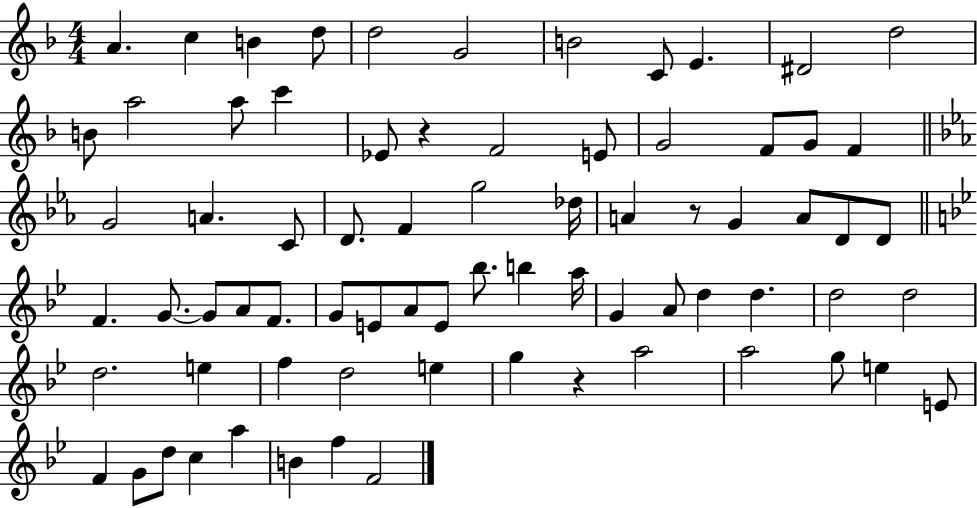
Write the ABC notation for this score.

X:1
T:
M:4/4
L:1/8
K:F
A3 c2 =B2 d | d4 G4 | =B4 C E3 | ^D4 =d4 |
=B a4 a c'2 | _E z2 F4 =E | G4 F G F2 ||
K:Eb
G4 =A3 C | D3/2 F2 g4 _d/2 | =A2 z G2 =A D D ||
K:Bb
F3 G3/2- G A F3/2 | G =E A =E b3/2 =b2 a/2 | G2 A d2 d3 | d4 d4 |
d6 =e2 | f2 d4 =e2 | g2 z2 a4 | a4 g =e2 =E |
F2 G d c2 a2 | =B2 f2 F4 |]